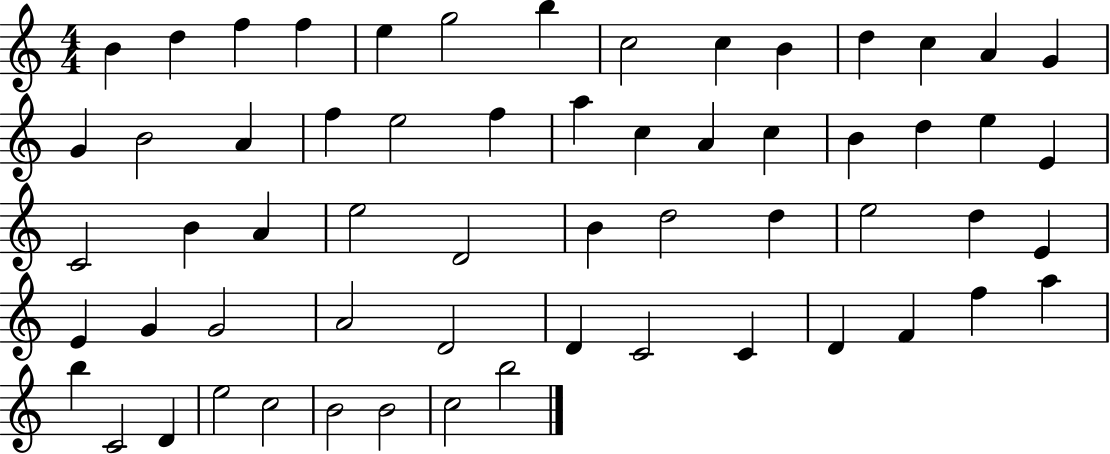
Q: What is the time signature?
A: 4/4